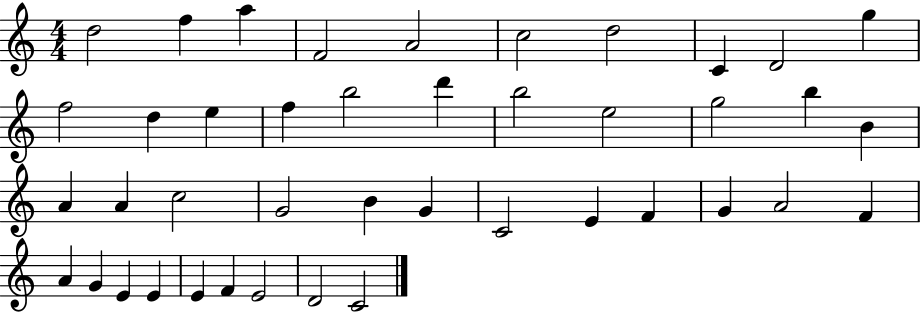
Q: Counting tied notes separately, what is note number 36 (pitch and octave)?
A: E4